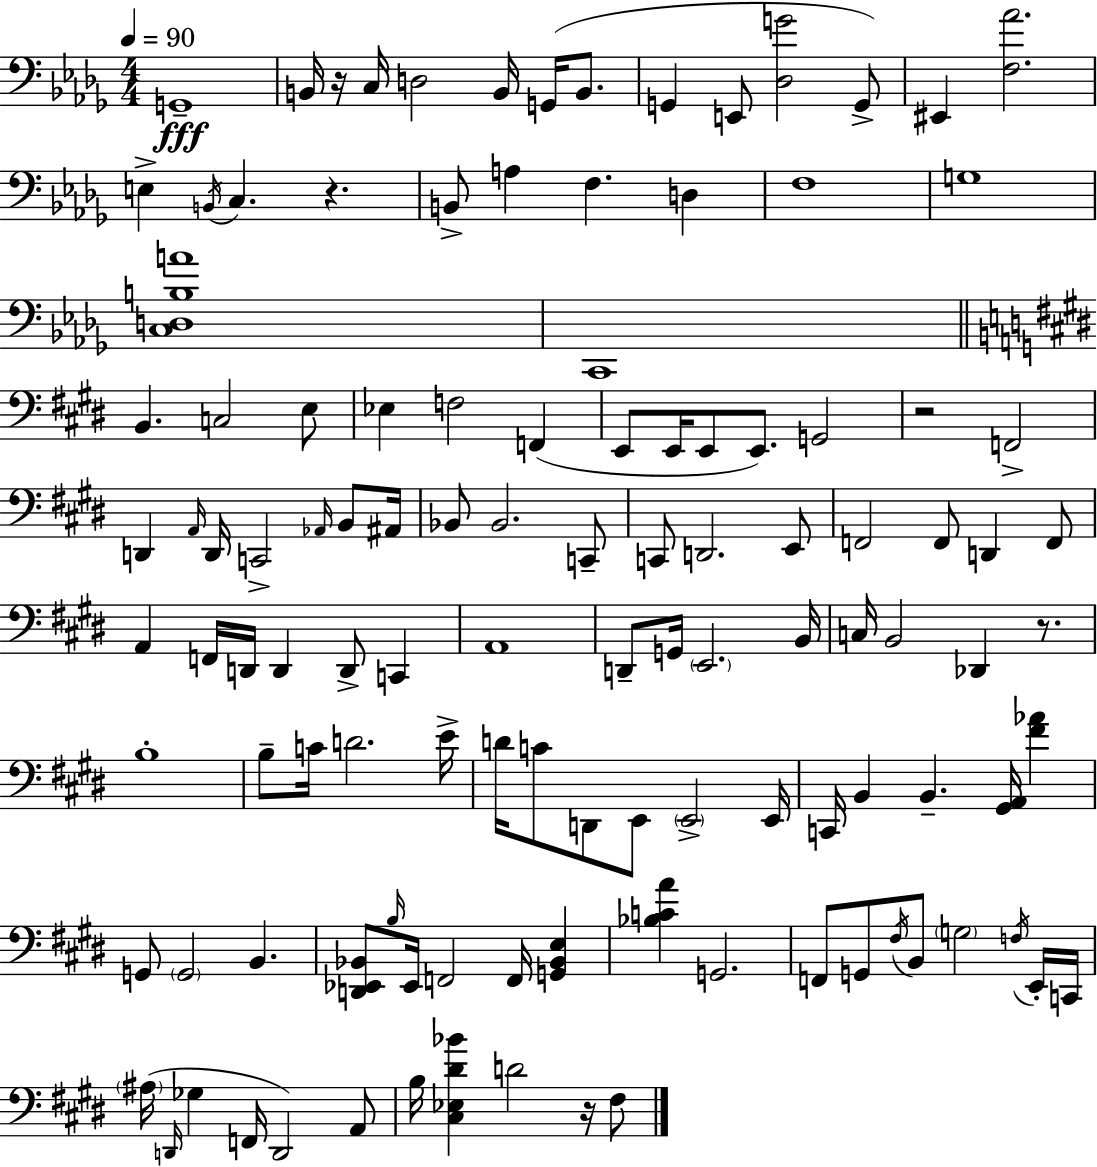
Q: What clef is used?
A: bass